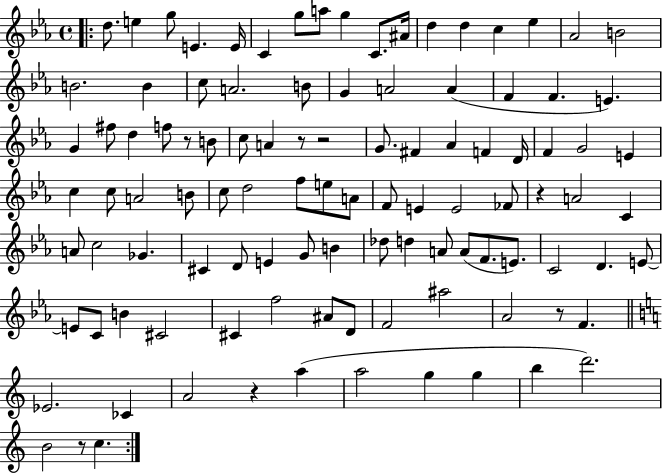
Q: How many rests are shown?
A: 7